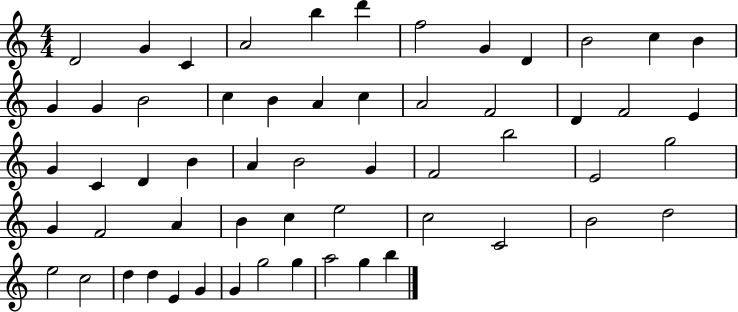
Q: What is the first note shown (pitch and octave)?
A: D4